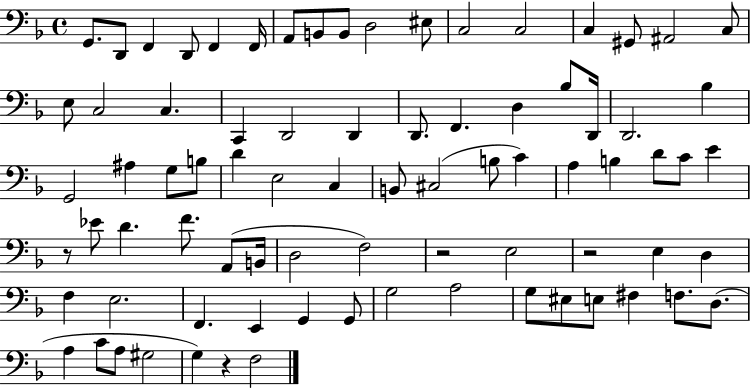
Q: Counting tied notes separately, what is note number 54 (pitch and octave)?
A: E3